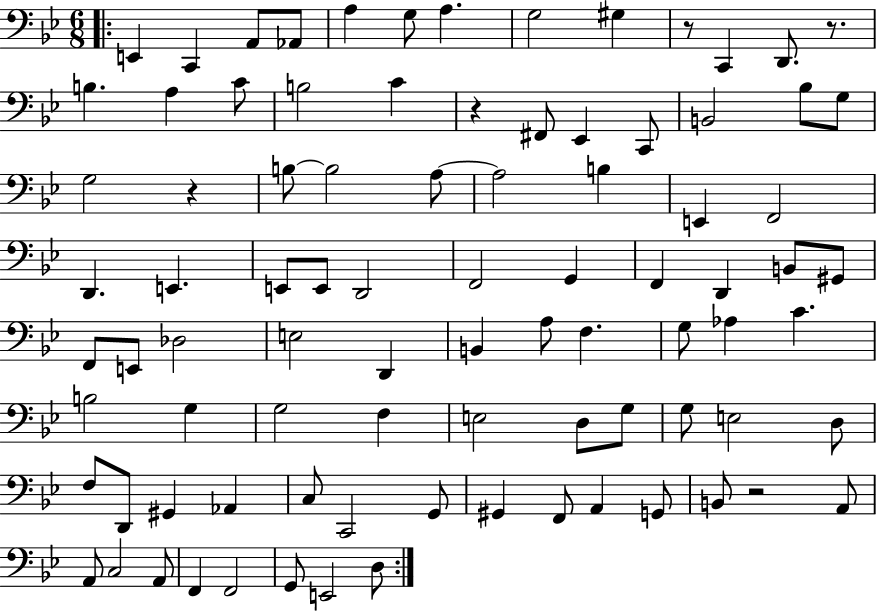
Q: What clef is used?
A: bass